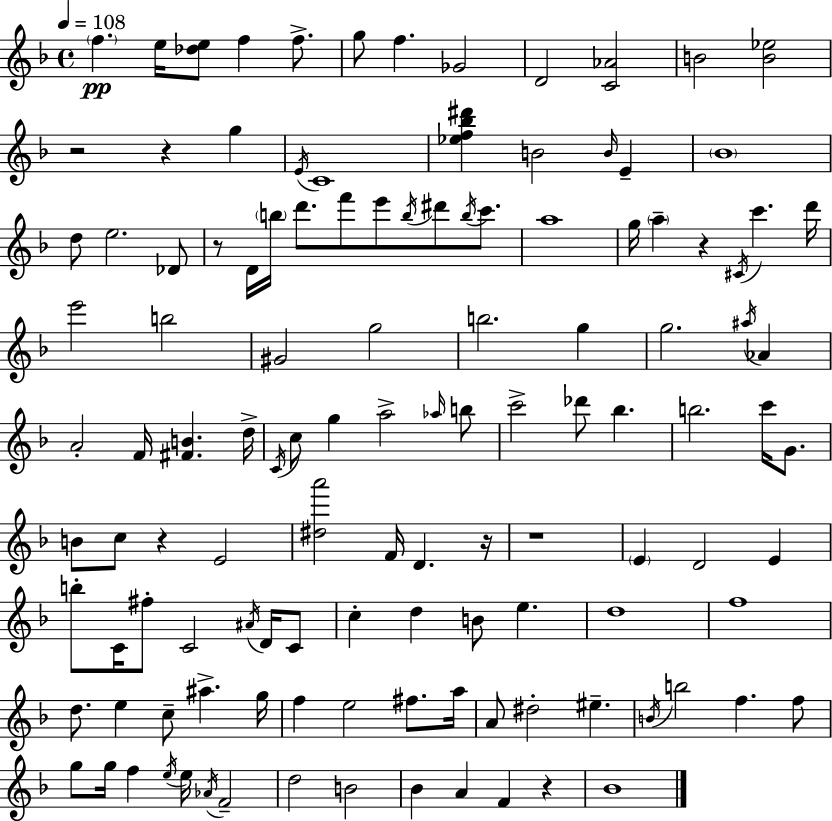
X:1
T:
M:C
L:1/8
Q:1/4=108
K:Dm
!pp!f3 e/2 [_de] f2 !accent!f3/2 | g f3 _G4 | D4 [C_A]4 | =B4 [=B_e]4 |
z4 z2 g2 | {/E/2} C8 | [_efb^d']2 =B4 {=B/2} !tenuto!=E2 | B8 |
d e6 _D | z D/2 =b/2 d'3/2 f' e' {/=b/2} ^d' {/=b/2} c'3/2 | a8 | g/2 !tenuto!a2 z2 {/^C/2} =c'3 d'/2 |
e'4 =b4 | ^G4 =g4 | =b6 g2 | g6 {/^a/2} _A2 |
.A4 F/2 [^F=B]3 !accent!d/2 | {/C/2} c g2 !accent!a4 {_a/2} =b | !accent!c'4 _d' b3 | =b6 c'/2 G3/2 |
=B c z2 E4 | [^da']4 F/2 =D3 z/2 | z8 | E2 D4 E2 |
.=b C/2 .^f C4 {/^A/2} D/2 C | .c2 d2 =B e3 | d8 | f8 |
d3/2 e2 !tenuto!c !accent!^a3 g/2 | f2 e4 ^f3/2 a/2 | A .^d4 !tenuto!^e3 | {/=B/2} =b4 f3 f |
g g/2 f2 {/e/2} e/2 {/_A/2} !tenuto!F4 | d4 =B4 | B2 A2 F2 z2 | B8 |]